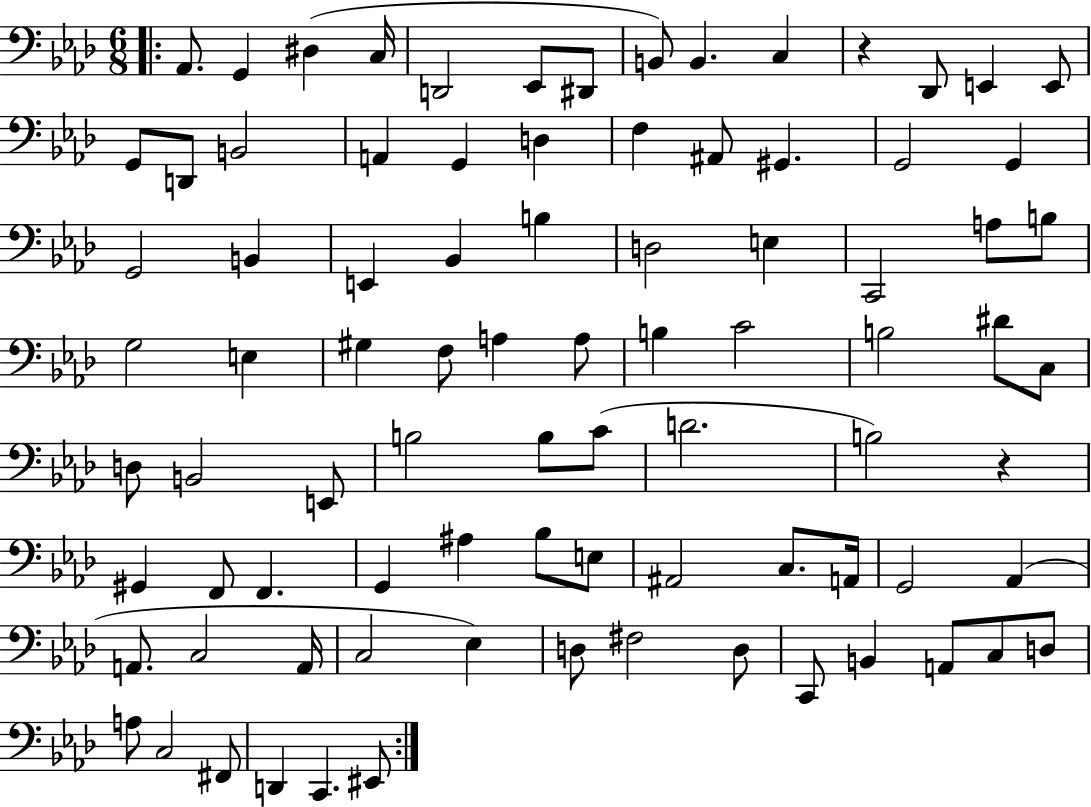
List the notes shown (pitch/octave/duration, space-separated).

Ab2/e. G2/q D#3/q C3/s D2/h Eb2/e D#2/e B2/e B2/q. C3/q R/q Db2/e E2/q E2/e G2/e D2/e B2/h A2/q G2/q D3/q F3/q A#2/e G#2/q. G2/h G2/q G2/h B2/q E2/q Bb2/q B3/q D3/h E3/q C2/h A3/e B3/e G3/h E3/q G#3/q F3/e A3/q A3/e B3/q C4/h B3/h D#4/e C3/e D3/e B2/h E2/e B3/h B3/e C4/e D4/h. B3/h R/q G#2/q F2/e F2/q. G2/q A#3/q Bb3/e E3/e A#2/h C3/e. A2/s G2/h Ab2/q A2/e. C3/h A2/s C3/h Eb3/q D3/e F#3/h D3/e C2/e B2/q A2/e C3/e D3/e A3/e C3/h F#2/e D2/q C2/q. E#2/e